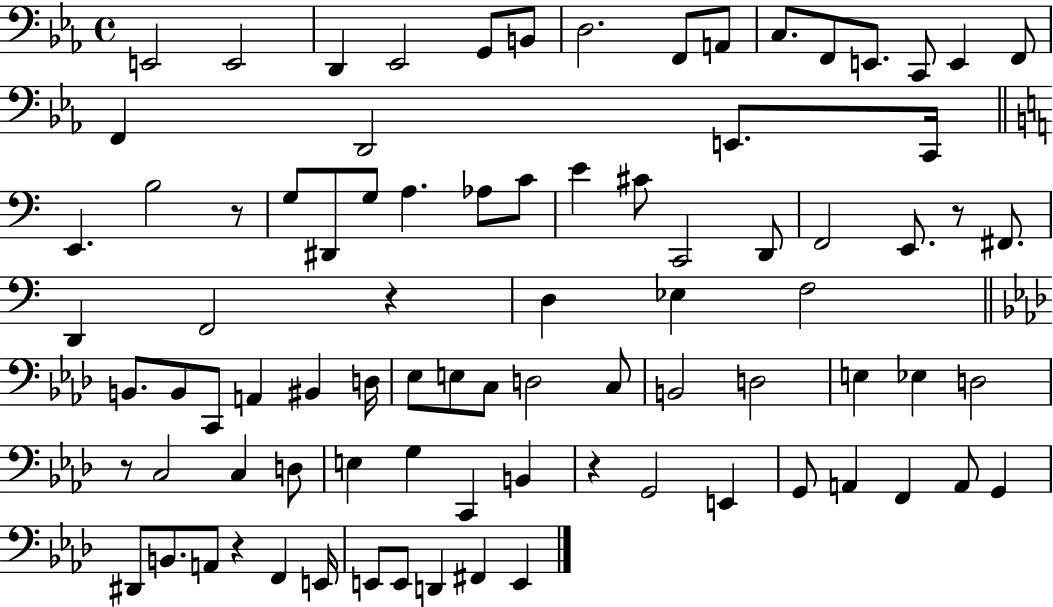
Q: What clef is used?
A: bass